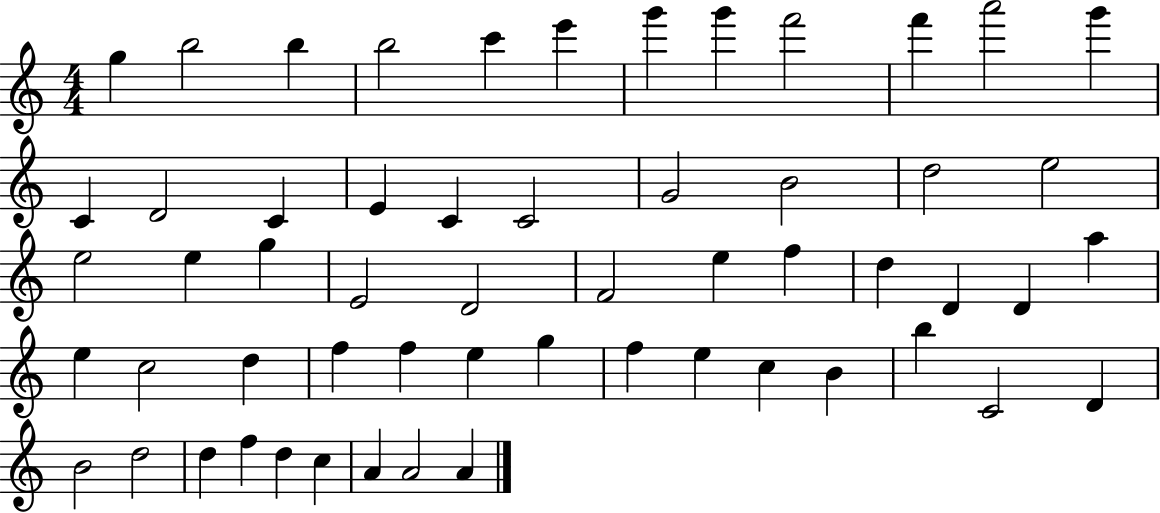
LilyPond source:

{
  \clef treble
  \numericTimeSignature
  \time 4/4
  \key c \major
  g''4 b''2 b''4 | b''2 c'''4 e'''4 | g'''4 g'''4 f'''2 | f'''4 a'''2 g'''4 | \break c'4 d'2 c'4 | e'4 c'4 c'2 | g'2 b'2 | d''2 e''2 | \break e''2 e''4 g''4 | e'2 d'2 | f'2 e''4 f''4 | d''4 d'4 d'4 a''4 | \break e''4 c''2 d''4 | f''4 f''4 e''4 g''4 | f''4 e''4 c''4 b'4 | b''4 c'2 d'4 | \break b'2 d''2 | d''4 f''4 d''4 c''4 | a'4 a'2 a'4 | \bar "|."
}